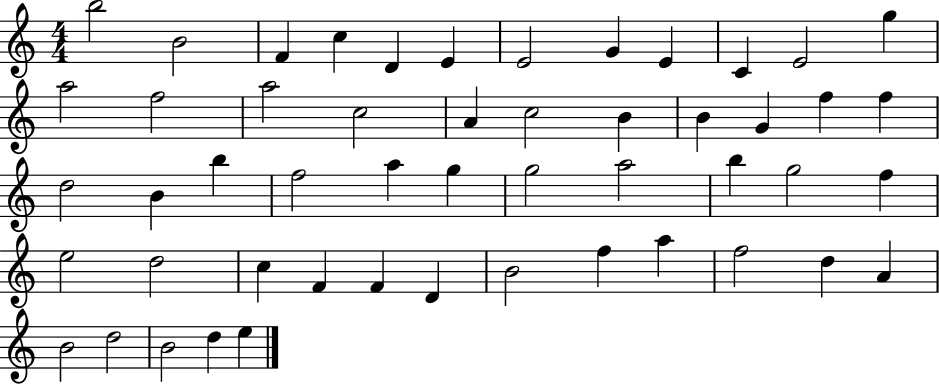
B5/h B4/h F4/q C5/q D4/q E4/q E4/h G4/q E4/q C4/q E4/h G5/q A5/h F5/h A5/h C5/h A4/q C5/h B4/q B4/q G4/q F5/q F5/q D5/h B4/q B5/q F5/h A5/q G5/q G5/h A5/h B5/q G5/h F5/q E5/h D5/h C5/q F4/q F4/q D4/q B4/h F5/q A5/q F5/h D5/q A4/q B4/h D5/h B4/h D5/q E5/q